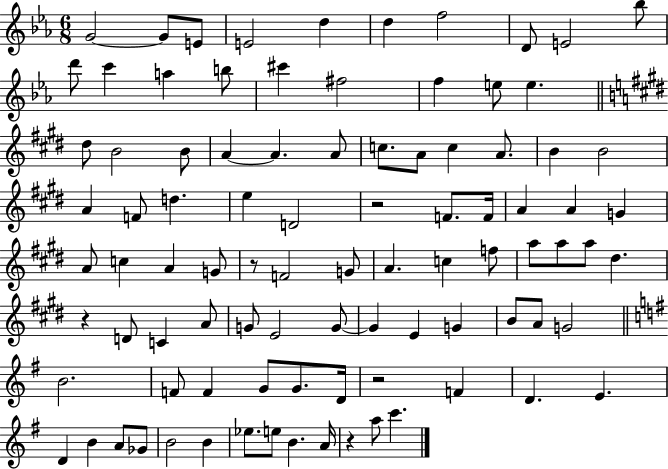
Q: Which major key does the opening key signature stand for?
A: Eb major